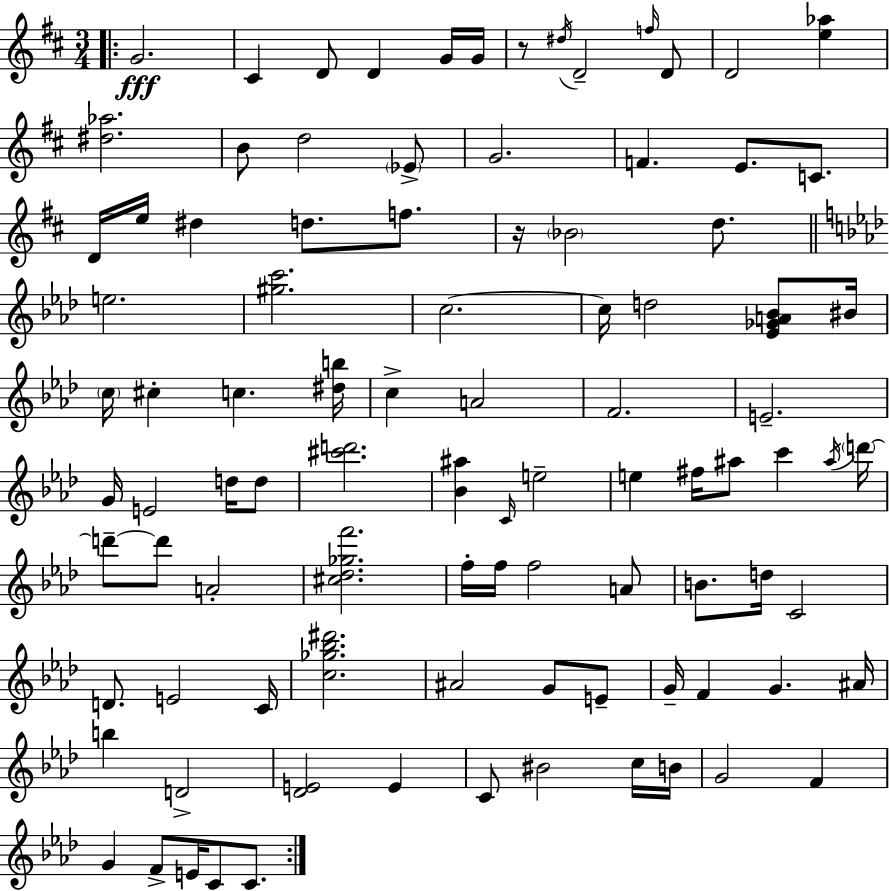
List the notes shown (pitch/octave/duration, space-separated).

G4/h. C#4/q D4/e D4/q G4/s G4/s R/e {D#5/s} D4/h {F5/s} D4/e D4/h [E5,Ab5]/q [D#5,Ab5]/h. B4/e D5/h Eb4/e G4/h. F4/q. E4/e. C4/e. D4/s E5/s D#5/q D5/e. F5/e. R/s Bb4/h D5/e. E5/h. [G#5,C6]/h. C5/h. C5/s D5/h [Eb4,Gb4,A4,Bb4]/e B#4/s C5/s C#5/q C5/q. [D#5,B5]/s C5/q A4/h F4/h. E4/h. G4/s E4/h D5/s D5/e [C#6,D6]/h. [Bb4,A#5]/q {C4/s} E5/h E5/q F#5/s A#5/e C6/q {A#5/s} D6/s D6/e D6/e A4/h [C#5,Db5,Gb5,F6]/h. F5/s F5/s F5/h A4/e B4/e. D5/s C4/h D4/e. E4/h C4/s [C5,Gb5,Bb5,D#6]/h. A#4/h G4/e E4/e G4/s F4/q G4/q. A#4/s B5/q D4/h [Db4,E4]/h E4/q C4/e B#4/h C5/s B4/s G4/h F4/q G4/q F4/e E4/s C4/e C4/e.